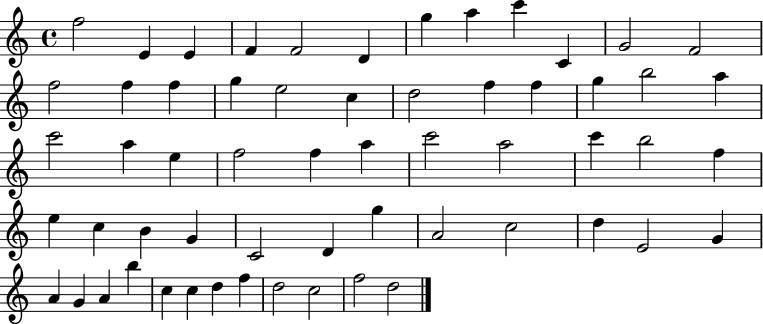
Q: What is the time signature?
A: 4/4